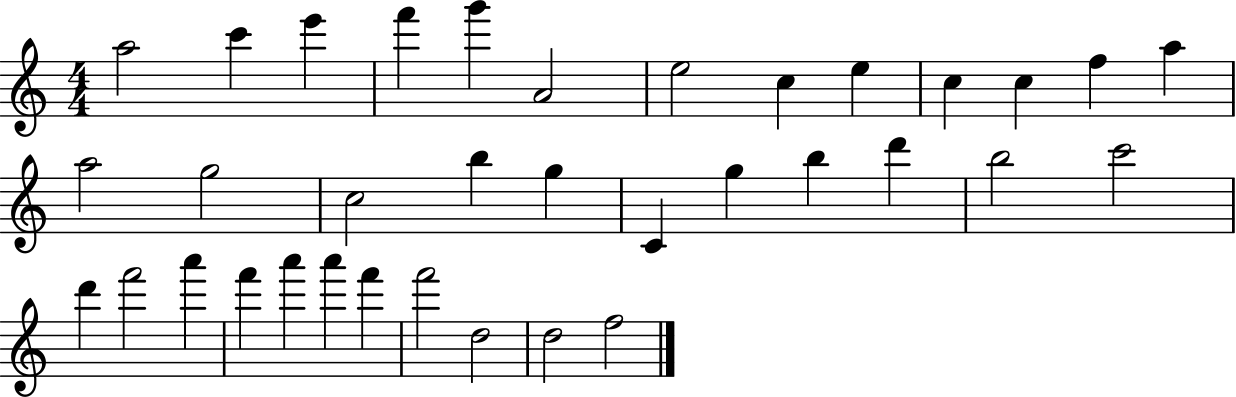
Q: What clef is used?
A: treble